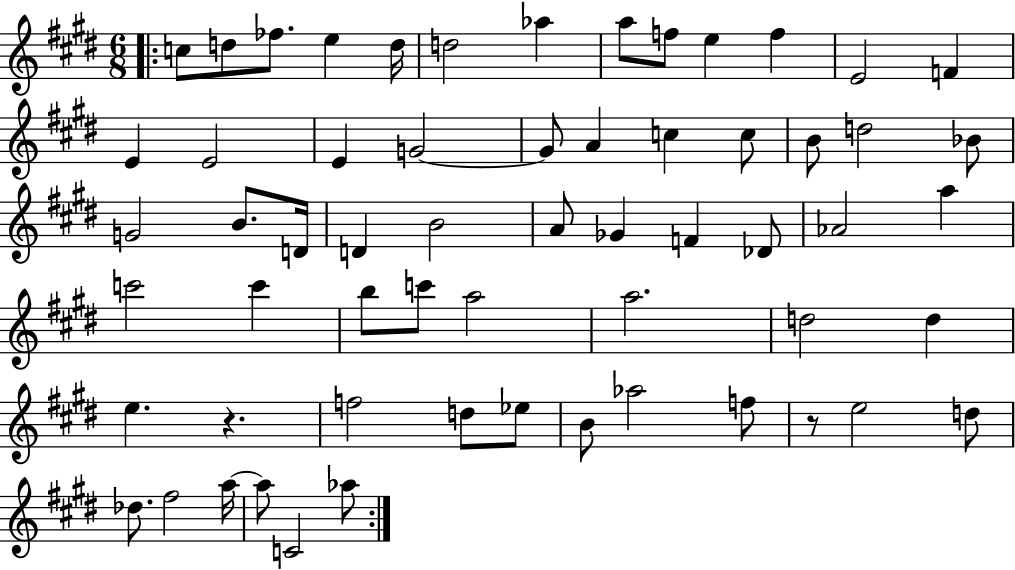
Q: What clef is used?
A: treble